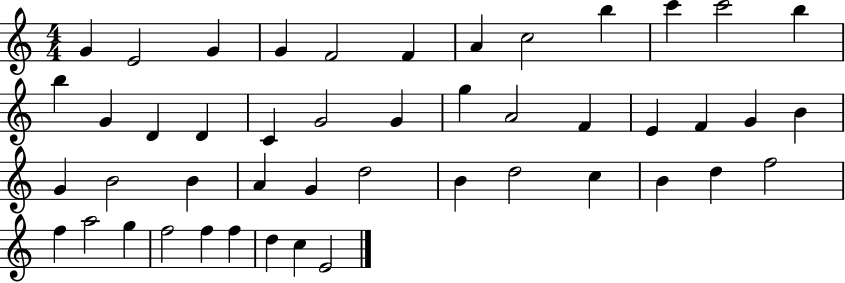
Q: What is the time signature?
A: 4/4